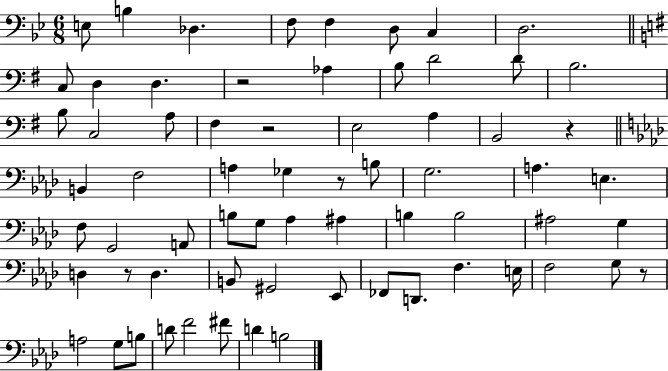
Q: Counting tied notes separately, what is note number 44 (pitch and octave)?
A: D3